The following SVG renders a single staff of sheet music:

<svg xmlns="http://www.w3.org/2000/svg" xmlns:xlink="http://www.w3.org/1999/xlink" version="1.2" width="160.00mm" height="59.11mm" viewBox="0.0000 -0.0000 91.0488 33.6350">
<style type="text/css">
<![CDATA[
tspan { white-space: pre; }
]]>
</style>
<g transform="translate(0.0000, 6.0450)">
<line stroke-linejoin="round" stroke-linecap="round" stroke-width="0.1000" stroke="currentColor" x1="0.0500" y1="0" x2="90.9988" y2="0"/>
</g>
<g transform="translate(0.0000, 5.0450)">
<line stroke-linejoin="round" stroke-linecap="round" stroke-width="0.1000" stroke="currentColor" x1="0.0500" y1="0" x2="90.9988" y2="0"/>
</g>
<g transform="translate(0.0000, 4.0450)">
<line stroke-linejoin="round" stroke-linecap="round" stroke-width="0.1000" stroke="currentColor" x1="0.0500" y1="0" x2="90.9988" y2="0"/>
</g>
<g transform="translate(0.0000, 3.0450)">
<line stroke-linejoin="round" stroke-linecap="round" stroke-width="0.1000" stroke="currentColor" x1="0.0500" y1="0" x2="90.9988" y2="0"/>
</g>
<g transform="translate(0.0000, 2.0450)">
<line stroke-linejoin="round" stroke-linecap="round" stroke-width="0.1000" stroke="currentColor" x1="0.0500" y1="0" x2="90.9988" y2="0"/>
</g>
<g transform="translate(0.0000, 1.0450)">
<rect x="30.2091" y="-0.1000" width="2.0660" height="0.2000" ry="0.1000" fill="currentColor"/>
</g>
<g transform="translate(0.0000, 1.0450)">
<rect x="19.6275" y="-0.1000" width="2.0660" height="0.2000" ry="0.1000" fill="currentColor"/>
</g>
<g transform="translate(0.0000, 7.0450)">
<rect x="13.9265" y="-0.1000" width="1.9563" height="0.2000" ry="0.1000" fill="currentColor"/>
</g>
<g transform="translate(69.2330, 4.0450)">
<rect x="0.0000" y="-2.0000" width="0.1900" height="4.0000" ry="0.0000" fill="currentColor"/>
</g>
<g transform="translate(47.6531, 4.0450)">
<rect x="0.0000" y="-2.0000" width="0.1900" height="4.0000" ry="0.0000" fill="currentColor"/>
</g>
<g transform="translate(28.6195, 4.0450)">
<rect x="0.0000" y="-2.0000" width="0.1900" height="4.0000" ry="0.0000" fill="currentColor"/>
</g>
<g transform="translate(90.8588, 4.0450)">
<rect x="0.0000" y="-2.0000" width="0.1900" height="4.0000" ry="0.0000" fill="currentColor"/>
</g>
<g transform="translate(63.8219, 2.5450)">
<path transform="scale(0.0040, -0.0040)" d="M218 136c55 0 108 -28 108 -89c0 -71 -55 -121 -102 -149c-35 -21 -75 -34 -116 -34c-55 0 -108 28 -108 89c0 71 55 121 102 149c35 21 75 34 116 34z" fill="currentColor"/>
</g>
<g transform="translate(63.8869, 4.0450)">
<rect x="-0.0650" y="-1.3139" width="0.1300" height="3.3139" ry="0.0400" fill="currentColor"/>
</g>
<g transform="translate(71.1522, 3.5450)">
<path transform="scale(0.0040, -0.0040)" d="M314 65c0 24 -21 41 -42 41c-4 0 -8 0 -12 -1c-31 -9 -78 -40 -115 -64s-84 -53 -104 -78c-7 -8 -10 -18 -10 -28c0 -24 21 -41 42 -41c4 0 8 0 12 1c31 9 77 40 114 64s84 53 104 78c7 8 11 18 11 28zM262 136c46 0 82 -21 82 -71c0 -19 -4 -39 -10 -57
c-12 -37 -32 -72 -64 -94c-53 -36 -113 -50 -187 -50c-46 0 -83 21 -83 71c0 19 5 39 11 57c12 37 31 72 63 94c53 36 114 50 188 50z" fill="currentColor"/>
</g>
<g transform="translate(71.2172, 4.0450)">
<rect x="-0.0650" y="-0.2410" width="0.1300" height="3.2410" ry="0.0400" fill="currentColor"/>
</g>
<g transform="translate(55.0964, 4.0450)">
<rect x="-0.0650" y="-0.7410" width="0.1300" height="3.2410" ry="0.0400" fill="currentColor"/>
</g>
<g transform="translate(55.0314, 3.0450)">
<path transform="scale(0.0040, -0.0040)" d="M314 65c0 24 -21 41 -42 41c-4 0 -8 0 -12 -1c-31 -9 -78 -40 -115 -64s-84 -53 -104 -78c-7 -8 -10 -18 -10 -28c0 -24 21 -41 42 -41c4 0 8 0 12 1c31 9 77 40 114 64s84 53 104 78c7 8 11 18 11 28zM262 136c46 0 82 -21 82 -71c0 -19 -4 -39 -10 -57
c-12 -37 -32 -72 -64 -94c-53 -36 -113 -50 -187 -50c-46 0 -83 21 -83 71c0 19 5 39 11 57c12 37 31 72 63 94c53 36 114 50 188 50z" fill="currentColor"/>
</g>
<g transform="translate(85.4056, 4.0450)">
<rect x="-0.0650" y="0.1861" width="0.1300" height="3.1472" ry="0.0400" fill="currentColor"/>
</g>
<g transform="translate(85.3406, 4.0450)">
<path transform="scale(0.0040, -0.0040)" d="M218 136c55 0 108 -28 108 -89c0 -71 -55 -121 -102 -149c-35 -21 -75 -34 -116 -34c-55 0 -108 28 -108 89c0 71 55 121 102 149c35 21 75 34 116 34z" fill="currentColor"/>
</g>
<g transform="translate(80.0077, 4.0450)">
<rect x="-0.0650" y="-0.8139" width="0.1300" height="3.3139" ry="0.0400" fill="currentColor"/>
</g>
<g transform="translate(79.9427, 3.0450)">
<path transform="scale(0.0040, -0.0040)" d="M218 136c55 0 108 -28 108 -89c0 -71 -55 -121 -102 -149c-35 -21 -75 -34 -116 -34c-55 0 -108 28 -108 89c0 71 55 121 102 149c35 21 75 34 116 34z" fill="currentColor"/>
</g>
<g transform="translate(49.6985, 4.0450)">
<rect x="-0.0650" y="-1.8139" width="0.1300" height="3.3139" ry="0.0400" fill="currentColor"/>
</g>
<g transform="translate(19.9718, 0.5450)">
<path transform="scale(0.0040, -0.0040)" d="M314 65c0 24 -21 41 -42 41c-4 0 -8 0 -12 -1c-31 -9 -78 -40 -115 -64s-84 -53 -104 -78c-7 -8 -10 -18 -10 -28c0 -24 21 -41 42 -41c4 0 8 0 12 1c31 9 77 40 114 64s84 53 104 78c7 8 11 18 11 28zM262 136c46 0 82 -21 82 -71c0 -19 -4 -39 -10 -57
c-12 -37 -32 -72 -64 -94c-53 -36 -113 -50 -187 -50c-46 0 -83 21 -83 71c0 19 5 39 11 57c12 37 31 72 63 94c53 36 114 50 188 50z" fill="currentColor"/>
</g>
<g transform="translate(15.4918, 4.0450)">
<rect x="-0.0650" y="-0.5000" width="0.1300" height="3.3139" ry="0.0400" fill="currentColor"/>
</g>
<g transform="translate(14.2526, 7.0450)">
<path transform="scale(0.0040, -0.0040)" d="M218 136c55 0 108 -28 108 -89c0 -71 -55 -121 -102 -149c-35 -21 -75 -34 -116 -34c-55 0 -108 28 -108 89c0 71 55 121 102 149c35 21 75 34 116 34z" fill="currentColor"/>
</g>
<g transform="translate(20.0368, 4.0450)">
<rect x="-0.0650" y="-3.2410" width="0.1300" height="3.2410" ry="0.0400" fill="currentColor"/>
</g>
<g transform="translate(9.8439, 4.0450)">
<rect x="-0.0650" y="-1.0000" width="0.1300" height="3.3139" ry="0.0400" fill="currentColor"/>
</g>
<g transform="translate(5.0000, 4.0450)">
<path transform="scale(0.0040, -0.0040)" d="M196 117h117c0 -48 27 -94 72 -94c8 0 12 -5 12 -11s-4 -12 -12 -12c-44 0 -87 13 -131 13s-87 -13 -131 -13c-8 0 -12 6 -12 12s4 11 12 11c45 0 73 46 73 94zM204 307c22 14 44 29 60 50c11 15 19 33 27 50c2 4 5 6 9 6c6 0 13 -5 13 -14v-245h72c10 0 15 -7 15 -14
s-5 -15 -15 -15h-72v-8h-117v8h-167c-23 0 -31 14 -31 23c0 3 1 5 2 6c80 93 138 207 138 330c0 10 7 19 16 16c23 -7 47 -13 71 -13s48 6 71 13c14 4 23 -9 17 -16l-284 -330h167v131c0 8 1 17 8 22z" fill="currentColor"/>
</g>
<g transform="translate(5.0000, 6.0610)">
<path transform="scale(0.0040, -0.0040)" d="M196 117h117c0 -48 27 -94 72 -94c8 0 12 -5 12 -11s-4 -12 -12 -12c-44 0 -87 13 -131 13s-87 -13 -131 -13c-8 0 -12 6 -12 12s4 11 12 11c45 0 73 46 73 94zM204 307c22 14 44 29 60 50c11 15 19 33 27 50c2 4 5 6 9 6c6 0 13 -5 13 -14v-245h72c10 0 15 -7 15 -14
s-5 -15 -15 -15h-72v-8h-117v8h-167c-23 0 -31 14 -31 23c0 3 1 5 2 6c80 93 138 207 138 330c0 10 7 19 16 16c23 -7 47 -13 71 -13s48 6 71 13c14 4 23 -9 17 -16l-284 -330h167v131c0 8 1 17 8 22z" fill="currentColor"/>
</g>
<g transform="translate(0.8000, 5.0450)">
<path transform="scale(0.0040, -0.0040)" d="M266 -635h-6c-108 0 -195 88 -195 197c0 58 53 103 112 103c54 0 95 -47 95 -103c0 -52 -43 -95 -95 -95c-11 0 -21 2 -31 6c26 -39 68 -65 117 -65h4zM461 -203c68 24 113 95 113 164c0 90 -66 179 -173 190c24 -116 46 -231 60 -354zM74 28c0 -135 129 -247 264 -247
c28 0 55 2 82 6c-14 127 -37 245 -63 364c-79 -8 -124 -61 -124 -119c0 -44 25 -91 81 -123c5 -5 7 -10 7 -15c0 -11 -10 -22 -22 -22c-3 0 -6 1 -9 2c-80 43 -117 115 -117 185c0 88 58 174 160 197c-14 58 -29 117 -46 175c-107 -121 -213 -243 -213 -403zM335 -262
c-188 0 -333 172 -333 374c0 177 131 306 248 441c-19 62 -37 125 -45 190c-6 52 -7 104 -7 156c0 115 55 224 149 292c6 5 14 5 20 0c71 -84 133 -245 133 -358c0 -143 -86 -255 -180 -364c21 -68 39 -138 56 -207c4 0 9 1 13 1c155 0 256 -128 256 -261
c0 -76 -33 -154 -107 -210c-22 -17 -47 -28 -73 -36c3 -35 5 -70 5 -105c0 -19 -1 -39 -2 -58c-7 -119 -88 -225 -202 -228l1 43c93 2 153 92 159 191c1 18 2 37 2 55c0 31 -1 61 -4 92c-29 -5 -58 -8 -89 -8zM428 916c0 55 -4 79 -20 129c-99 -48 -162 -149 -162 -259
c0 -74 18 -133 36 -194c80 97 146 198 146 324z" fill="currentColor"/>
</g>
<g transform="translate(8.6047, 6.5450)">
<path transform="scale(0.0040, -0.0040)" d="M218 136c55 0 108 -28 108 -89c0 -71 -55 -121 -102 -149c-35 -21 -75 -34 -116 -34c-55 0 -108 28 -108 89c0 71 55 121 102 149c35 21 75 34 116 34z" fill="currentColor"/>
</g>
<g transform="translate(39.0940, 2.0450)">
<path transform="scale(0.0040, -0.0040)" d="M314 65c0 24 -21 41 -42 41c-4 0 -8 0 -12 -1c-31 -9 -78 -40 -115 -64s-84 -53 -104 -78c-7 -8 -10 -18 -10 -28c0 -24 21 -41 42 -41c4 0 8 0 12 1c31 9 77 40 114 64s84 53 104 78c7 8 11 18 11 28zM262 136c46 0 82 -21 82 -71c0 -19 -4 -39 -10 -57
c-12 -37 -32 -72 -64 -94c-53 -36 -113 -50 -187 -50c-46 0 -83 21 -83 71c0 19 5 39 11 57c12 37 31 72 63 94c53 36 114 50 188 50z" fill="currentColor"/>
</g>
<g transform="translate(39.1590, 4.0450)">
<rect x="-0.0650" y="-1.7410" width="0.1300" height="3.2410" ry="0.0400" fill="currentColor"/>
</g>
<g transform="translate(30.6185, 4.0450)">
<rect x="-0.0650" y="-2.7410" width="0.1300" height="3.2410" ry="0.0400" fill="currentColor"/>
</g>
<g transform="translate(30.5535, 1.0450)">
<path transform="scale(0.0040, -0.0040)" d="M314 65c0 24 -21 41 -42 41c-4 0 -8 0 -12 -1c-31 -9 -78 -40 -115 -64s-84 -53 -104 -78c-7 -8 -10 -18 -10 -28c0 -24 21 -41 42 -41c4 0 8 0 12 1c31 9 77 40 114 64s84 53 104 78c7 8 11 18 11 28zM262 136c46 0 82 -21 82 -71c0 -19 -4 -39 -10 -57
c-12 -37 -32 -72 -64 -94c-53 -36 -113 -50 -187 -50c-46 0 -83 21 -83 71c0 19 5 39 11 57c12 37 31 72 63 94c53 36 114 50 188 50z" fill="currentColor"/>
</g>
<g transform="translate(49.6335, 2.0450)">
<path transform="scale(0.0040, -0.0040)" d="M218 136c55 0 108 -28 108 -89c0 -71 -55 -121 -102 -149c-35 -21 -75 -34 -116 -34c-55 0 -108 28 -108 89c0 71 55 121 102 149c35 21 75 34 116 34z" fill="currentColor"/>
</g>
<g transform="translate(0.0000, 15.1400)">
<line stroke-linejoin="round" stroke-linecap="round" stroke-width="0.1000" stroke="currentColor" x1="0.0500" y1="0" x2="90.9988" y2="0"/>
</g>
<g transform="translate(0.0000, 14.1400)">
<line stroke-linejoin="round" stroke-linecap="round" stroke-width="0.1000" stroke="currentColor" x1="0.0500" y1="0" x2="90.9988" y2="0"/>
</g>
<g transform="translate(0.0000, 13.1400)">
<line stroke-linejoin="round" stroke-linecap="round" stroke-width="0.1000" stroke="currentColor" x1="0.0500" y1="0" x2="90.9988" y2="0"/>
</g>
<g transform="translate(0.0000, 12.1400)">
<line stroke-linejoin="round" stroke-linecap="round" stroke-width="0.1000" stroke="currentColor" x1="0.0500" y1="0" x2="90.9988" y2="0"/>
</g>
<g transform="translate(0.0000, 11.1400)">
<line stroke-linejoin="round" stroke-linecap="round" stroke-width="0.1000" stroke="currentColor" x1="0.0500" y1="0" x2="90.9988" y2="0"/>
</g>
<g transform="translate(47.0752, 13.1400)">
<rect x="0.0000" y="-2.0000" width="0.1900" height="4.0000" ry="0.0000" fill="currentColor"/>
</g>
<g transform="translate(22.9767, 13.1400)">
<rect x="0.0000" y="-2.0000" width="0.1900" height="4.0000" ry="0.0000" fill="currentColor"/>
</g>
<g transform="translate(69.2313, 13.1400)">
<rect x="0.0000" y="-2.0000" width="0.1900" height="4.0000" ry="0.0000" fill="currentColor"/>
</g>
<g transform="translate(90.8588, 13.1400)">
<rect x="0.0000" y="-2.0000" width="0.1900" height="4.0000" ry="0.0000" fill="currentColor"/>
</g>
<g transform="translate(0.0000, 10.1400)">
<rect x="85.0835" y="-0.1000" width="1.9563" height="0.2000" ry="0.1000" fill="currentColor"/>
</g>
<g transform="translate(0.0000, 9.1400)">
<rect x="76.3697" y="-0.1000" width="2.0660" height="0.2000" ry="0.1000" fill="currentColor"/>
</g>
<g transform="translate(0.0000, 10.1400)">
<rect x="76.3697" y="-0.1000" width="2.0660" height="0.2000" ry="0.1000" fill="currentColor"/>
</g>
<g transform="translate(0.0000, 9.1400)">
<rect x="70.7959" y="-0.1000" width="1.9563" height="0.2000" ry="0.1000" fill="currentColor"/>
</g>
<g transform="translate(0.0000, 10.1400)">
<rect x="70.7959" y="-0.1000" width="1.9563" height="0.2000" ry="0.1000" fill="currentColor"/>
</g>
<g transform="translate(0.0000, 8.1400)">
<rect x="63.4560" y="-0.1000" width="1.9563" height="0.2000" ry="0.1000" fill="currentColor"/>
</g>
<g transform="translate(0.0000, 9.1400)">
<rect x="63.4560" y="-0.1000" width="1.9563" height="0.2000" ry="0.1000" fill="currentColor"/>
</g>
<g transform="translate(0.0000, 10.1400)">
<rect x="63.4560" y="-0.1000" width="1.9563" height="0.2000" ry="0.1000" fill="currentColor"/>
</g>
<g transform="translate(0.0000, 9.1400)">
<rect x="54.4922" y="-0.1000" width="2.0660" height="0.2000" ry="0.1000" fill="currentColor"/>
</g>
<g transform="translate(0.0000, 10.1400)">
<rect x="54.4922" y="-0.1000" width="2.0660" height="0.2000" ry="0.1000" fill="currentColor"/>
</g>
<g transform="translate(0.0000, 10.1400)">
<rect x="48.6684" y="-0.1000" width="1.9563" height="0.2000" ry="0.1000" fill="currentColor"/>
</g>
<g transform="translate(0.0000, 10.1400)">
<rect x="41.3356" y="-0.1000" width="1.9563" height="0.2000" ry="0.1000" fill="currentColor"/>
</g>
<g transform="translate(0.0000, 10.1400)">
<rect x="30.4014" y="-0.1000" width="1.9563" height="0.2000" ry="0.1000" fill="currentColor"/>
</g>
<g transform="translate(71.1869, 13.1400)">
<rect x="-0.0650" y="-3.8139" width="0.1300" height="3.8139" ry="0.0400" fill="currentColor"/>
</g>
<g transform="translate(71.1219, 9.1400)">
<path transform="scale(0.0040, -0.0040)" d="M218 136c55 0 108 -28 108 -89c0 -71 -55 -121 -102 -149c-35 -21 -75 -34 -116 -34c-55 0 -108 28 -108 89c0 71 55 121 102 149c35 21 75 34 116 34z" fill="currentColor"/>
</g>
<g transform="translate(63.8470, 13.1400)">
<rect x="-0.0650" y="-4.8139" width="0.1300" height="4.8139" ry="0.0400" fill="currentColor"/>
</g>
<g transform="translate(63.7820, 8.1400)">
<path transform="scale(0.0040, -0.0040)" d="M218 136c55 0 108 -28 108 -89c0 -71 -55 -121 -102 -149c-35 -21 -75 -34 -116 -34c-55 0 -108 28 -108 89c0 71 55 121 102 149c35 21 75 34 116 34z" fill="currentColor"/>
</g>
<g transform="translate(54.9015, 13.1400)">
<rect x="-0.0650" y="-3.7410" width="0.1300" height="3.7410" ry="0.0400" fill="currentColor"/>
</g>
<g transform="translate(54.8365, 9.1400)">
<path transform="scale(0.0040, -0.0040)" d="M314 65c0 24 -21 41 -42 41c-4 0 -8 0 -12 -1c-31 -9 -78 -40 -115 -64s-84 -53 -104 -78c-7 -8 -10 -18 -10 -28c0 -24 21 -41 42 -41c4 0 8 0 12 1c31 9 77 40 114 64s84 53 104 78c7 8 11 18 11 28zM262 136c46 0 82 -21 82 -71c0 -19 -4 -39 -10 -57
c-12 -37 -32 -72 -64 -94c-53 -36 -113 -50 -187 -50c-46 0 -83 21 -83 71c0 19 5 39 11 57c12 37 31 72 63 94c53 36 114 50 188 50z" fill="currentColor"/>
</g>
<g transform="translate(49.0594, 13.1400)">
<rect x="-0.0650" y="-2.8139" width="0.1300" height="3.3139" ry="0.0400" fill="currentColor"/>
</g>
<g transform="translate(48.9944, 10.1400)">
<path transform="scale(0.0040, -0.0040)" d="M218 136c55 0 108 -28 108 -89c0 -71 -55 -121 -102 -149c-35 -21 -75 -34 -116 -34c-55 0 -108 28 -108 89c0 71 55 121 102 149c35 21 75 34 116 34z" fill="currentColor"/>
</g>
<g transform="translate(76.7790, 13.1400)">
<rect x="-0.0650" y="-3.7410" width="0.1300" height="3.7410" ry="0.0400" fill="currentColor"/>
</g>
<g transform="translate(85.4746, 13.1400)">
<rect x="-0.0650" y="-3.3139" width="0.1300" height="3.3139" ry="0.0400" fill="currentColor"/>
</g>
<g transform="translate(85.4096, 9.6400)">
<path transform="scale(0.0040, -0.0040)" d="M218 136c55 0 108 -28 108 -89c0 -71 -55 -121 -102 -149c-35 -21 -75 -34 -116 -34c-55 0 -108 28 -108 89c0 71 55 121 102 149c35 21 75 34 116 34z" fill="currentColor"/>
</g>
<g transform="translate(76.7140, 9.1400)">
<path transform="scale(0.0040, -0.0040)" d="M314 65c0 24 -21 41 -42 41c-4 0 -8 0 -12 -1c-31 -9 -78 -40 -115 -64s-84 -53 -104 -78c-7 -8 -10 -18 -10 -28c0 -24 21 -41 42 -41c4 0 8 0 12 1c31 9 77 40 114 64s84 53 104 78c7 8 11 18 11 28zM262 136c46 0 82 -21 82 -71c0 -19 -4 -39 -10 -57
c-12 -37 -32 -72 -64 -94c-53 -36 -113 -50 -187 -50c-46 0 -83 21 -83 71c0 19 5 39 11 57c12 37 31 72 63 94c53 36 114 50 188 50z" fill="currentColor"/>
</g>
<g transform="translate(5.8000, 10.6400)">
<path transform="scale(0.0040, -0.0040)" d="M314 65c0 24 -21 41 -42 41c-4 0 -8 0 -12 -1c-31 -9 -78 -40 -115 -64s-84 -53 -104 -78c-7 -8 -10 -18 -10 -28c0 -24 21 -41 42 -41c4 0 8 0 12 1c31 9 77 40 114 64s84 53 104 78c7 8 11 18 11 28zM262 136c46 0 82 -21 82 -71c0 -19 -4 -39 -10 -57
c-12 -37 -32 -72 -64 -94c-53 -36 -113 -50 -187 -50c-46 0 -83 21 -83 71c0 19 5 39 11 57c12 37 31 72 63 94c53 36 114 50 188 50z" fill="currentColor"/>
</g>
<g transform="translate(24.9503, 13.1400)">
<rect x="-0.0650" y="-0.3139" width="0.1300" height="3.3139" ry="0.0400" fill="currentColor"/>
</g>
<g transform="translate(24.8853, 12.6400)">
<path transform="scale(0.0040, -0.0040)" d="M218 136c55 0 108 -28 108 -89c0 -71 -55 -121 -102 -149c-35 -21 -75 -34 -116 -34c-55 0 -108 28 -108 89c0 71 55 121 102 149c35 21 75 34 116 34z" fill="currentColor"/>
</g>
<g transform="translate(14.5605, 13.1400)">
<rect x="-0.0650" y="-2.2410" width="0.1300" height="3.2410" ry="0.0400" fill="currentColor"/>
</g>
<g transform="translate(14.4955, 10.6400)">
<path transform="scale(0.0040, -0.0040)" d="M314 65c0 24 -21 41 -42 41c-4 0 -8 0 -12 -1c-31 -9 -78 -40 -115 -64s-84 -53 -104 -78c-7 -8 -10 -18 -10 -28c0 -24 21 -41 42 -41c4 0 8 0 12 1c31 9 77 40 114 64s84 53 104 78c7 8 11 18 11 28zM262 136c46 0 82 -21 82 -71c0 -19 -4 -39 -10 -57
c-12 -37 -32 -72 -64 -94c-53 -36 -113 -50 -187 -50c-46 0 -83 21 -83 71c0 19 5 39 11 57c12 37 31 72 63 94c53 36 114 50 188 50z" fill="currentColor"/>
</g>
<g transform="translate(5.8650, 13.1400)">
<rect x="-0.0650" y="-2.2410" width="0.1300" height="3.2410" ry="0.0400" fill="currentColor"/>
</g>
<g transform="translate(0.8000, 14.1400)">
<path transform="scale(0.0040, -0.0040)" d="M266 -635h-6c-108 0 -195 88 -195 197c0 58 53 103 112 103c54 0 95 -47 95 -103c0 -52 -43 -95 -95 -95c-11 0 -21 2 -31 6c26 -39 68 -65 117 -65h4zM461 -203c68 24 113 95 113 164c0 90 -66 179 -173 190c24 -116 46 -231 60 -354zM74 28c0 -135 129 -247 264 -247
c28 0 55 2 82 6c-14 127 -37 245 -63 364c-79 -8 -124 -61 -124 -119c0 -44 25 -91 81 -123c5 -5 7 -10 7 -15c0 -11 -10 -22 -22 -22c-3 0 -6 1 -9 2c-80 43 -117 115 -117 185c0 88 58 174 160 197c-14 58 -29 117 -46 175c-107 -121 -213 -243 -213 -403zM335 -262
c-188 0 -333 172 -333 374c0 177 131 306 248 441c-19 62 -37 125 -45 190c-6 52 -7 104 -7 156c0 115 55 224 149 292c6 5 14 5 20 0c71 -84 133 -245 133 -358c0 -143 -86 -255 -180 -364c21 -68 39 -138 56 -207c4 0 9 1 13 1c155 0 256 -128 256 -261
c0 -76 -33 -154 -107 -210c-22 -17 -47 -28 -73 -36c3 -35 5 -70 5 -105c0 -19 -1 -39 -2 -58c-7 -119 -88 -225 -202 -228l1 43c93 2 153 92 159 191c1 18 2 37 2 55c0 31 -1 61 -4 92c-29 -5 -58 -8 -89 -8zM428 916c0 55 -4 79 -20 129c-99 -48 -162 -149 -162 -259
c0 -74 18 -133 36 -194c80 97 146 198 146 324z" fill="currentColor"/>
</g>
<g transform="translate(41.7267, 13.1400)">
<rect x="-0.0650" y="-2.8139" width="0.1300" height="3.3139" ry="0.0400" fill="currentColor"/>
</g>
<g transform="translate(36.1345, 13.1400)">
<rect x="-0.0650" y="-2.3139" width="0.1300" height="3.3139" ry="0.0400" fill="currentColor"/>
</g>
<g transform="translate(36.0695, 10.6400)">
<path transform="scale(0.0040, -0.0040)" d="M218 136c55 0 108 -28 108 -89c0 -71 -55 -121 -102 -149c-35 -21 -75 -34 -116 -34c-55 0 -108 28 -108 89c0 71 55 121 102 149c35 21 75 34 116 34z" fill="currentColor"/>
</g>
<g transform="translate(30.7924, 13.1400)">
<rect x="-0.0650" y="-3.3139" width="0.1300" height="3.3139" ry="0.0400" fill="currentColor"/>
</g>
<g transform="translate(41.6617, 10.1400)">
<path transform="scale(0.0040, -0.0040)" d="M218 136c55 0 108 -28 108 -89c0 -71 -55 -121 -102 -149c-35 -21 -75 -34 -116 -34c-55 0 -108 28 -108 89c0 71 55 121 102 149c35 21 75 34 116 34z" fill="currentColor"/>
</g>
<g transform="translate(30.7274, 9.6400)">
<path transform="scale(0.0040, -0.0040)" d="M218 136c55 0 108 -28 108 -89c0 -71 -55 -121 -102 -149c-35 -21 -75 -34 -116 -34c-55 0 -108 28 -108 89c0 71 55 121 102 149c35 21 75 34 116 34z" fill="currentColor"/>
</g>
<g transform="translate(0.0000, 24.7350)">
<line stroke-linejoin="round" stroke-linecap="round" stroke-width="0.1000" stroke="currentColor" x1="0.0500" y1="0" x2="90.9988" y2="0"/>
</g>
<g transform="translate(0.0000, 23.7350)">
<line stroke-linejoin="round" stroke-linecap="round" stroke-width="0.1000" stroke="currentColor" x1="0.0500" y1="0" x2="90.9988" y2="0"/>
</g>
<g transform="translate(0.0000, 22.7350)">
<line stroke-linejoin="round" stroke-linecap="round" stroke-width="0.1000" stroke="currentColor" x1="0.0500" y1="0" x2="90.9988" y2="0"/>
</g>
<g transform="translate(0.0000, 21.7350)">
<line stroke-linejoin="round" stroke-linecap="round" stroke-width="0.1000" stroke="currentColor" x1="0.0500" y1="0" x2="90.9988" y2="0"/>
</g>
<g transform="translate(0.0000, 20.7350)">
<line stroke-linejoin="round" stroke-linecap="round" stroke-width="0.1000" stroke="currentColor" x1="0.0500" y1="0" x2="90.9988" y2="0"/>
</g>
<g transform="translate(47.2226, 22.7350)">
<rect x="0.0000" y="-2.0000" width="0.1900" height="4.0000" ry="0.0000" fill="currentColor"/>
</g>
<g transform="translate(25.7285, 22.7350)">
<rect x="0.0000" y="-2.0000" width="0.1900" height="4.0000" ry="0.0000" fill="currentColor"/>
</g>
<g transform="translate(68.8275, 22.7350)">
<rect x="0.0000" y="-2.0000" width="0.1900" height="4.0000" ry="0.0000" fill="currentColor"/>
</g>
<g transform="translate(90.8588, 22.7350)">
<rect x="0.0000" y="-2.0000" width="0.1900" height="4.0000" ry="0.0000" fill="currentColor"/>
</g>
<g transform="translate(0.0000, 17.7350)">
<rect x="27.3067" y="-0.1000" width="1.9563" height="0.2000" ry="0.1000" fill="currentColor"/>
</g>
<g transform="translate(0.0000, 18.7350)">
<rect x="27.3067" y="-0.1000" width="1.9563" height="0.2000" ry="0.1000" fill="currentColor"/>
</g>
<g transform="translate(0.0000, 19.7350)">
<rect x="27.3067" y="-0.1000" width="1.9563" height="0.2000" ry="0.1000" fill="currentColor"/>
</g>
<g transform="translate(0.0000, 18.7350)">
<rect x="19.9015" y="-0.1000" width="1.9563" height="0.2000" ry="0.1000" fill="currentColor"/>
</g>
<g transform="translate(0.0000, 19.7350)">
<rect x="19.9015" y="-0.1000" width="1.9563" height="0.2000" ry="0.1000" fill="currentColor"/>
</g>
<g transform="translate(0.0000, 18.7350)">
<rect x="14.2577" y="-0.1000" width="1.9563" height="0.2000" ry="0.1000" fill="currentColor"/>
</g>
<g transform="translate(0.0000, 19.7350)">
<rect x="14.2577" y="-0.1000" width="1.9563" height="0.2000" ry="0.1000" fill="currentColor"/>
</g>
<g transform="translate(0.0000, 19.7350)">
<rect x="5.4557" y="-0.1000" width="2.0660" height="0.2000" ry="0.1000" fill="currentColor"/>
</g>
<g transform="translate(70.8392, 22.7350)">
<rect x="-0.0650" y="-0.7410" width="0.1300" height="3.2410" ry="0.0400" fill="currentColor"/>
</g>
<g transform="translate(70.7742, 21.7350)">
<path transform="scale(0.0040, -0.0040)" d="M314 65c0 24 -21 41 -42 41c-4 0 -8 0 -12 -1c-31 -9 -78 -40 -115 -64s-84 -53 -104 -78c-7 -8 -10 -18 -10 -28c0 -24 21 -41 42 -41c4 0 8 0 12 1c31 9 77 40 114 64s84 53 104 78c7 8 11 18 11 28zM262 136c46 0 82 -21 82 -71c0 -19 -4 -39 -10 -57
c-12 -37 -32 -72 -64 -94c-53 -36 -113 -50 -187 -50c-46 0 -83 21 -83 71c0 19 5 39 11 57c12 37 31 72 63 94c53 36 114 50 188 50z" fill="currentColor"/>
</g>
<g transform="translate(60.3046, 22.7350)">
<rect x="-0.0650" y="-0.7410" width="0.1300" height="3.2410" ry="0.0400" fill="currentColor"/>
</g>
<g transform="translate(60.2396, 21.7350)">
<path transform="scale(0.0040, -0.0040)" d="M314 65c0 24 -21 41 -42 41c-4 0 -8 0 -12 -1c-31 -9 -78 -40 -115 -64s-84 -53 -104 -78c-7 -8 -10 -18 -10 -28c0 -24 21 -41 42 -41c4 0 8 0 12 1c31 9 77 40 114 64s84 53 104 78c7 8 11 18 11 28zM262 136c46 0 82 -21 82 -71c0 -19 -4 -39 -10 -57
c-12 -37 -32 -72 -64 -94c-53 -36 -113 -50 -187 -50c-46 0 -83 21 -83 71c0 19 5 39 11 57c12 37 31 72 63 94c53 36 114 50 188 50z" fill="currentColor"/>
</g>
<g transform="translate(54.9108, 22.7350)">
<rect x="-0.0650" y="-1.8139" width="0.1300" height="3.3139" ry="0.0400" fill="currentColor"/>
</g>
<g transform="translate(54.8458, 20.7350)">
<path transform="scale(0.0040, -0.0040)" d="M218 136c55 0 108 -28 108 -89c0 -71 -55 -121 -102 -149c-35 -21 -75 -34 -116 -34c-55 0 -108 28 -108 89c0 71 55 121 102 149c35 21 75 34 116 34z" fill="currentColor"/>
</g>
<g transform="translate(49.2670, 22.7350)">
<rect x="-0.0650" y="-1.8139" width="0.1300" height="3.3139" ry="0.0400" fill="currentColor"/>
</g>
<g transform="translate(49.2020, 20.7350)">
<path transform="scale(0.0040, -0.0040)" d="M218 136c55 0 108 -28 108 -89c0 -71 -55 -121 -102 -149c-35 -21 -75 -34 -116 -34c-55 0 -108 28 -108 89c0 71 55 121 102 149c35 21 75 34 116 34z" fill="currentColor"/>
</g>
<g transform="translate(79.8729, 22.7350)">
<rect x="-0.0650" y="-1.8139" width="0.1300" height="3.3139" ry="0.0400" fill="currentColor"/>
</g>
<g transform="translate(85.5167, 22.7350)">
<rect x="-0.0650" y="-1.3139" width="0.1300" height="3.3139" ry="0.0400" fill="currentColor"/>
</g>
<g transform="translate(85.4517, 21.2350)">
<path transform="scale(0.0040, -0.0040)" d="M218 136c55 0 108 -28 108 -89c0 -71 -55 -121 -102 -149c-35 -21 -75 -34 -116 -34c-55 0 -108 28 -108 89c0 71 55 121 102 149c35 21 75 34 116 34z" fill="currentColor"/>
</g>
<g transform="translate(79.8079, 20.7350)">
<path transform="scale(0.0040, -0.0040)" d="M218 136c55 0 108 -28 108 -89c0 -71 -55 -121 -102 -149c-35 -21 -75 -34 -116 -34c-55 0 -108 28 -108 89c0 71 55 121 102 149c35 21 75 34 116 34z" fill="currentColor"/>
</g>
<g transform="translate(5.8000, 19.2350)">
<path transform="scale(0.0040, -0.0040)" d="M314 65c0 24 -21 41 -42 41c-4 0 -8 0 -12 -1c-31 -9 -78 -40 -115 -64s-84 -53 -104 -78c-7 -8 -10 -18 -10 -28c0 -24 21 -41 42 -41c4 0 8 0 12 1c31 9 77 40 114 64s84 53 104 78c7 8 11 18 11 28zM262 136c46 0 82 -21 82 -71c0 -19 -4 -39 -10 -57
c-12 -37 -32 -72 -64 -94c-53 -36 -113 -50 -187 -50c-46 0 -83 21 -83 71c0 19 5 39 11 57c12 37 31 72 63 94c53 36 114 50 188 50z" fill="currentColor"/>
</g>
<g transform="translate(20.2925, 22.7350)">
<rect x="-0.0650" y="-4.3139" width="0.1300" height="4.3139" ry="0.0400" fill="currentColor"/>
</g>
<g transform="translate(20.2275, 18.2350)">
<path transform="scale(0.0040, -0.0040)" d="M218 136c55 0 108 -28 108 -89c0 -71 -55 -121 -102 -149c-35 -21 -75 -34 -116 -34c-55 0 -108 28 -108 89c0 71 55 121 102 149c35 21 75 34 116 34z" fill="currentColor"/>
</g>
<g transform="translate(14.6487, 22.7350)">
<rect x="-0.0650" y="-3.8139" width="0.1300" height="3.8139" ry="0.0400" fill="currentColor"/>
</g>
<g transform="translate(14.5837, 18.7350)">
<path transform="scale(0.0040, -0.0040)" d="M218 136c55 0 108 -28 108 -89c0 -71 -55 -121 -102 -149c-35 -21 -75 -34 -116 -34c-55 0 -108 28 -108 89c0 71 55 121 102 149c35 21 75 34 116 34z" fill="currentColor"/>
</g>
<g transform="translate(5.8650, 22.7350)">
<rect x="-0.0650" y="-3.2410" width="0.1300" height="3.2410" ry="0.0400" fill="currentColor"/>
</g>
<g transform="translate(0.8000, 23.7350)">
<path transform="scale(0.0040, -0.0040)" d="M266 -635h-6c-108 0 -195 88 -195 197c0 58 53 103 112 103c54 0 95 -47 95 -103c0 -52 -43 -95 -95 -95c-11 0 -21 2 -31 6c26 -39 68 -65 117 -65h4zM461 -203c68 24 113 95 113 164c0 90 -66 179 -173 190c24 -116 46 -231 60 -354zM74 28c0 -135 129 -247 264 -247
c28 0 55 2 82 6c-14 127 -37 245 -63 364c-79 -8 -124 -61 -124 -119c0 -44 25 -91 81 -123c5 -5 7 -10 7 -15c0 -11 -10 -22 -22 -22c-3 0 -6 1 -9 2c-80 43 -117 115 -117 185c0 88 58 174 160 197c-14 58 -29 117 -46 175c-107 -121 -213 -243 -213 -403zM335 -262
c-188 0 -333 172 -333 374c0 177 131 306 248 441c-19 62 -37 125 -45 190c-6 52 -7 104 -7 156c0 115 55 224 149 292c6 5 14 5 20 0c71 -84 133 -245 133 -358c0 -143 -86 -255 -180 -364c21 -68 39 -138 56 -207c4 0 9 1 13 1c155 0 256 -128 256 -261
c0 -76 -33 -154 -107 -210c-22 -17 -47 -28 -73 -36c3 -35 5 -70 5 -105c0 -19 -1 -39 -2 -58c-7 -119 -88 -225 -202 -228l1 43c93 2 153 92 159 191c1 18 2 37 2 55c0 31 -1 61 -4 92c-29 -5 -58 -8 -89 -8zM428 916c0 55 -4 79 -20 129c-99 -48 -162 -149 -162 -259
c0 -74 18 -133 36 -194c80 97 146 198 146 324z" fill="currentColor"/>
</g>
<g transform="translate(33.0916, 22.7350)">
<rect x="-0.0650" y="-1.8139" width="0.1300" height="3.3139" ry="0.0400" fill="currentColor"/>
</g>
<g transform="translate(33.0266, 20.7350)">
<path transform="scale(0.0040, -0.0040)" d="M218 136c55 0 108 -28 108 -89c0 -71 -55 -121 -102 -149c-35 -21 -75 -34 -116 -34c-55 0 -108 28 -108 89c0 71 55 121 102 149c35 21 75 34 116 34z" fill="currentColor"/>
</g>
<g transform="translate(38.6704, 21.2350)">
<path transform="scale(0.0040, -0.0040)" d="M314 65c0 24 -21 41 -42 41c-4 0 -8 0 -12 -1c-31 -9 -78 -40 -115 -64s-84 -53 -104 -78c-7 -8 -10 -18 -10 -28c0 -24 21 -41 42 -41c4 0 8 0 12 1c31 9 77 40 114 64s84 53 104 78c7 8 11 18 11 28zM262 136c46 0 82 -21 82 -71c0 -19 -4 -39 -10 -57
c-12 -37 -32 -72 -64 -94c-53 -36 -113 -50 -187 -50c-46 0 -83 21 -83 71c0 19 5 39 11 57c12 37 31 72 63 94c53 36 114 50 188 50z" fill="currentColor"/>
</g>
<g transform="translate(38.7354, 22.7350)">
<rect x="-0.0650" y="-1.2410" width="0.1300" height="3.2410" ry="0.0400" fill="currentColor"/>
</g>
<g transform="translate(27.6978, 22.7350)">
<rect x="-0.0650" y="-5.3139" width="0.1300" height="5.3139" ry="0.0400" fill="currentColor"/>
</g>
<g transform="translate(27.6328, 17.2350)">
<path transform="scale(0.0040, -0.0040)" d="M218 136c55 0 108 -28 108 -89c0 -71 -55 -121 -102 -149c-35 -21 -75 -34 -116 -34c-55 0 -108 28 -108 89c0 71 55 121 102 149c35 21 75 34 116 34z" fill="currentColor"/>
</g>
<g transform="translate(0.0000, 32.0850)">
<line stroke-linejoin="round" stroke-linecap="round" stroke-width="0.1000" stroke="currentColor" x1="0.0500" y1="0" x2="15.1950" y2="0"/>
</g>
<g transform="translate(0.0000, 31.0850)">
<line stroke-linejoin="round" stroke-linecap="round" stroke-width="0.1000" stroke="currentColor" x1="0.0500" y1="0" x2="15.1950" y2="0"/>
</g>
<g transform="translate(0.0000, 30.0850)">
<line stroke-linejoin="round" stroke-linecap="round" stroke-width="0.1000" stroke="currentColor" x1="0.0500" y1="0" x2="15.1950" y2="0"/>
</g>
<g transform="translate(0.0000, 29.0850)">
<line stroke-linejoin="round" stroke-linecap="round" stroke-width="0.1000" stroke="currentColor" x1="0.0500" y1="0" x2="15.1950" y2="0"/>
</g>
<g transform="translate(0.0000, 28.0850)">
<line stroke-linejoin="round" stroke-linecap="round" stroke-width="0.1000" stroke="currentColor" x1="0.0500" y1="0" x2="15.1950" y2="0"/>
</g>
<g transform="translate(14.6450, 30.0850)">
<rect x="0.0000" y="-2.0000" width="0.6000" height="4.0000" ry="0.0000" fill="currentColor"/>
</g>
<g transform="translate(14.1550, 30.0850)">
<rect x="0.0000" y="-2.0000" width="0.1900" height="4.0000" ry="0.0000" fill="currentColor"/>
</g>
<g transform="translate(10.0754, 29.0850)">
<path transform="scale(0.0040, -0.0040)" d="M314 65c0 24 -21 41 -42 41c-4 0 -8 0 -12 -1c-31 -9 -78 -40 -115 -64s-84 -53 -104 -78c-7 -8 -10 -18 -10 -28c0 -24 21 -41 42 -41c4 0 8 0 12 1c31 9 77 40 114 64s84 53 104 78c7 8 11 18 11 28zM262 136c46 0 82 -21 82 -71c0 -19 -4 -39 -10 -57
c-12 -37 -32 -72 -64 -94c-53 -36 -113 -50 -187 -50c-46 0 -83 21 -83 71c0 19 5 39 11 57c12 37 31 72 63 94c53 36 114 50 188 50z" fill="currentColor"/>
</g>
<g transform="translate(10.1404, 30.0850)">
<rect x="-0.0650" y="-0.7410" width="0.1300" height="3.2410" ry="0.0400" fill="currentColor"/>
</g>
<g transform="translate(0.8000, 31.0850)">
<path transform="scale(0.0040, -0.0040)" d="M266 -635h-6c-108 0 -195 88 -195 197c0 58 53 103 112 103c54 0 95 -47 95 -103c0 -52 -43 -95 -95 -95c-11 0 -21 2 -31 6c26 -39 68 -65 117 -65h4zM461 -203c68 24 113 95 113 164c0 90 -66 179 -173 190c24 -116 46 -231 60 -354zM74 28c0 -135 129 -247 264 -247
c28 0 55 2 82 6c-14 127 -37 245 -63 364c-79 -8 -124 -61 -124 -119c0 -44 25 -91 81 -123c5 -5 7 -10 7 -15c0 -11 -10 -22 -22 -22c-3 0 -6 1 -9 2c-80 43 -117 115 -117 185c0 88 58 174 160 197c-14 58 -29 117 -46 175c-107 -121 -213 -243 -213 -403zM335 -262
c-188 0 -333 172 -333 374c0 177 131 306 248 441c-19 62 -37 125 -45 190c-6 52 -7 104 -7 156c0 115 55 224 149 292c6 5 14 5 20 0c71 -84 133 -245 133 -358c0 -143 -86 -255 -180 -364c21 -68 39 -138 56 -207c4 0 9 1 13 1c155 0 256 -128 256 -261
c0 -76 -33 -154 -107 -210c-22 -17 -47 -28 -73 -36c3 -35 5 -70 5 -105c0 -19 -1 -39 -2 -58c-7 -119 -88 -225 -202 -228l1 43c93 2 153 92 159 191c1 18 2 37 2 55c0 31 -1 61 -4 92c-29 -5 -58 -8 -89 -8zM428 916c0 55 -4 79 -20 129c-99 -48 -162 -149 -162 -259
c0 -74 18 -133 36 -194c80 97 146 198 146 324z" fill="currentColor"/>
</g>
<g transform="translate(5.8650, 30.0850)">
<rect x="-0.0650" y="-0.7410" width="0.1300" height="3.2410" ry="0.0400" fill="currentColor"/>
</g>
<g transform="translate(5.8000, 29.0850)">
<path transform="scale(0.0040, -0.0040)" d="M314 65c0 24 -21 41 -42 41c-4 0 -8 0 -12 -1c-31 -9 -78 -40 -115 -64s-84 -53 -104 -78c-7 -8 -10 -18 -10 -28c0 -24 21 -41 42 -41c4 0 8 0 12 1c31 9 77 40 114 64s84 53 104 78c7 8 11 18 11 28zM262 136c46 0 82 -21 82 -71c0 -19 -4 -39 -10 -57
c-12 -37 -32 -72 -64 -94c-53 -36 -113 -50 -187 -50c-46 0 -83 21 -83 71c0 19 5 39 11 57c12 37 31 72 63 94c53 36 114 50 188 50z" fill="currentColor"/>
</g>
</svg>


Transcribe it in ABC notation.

X:1
T:
M:4/4
L:1/8
K:C
D2 C2 b4 | a4 f4 | f2 d4 e2 | c4 d2 B2 |
g4 g4 | c2 b2 g2 a2 | a2 c'4 e'2 | c'2 c'4 b2 |
b4 c'2 d'2 | f'2 f2 e4 | f2 f2 d4 | d4 f2 e2 |
d4 d4 |]